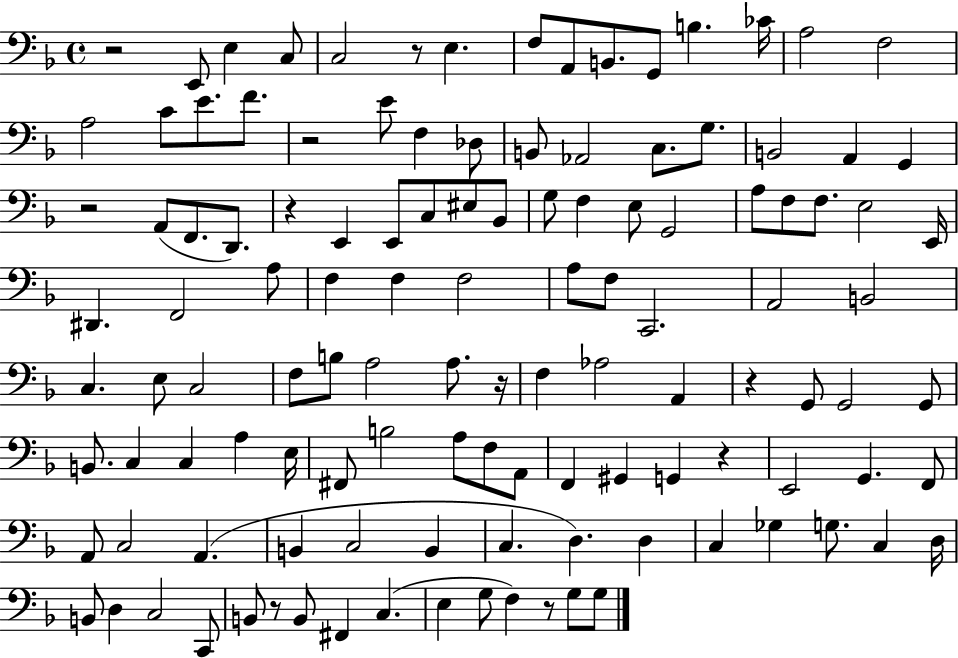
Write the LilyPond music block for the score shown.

{
  \clef bass
  \time 4/4
  \defaultTimeSignature
  \key f \major
  r2 e,8 e4 c8 | c2 r8 e4. | f8 a,8 b,8. g,8 b4. ces'16 | a2 f2 | \break a2 c'8 e'8. f'8. | r2 e'8 f4 des8 | b,8 aes,2 c8. g8. | b,2 a,4 g,4 | \break r2 a,8( f,8. d,8.) | r4 e,4 e,8 c8 eis8 bes,8 | g8 f4 e8 g,2 | a8 f8 f8. e2 e,16 | \break dis,4. f,2 a8 | f4 f4 f2 | a8 f8 c,2. | a,2 b,2 | \break c4. e8 c2 | f8 b8 a2 a8. r16 | f4 aes2 a,4 | r4 g,8 g,2 g,8 | \break b,8. c4 c4 a4 e16 | fis,8 b2 a8 f8 a,8 | f,4 gis,4 g,4 r4 | e,2 g,4. f,8 | \break a,8 c2 a,4.( | b,4 c2 b,4 | c4. d4.) d4 | c4 ges4 g8. c4 d16 | \break b,8 d4 c2 c,8 | b,8 r8 b,8 fis,4 c4.( | e4 g8 f4) r8 g8 g8 | \bar "|."
}